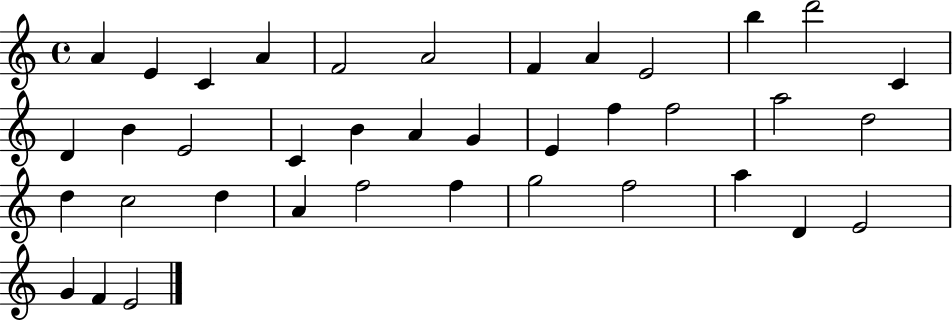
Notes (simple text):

A4/q E4/q C4/q A4/q F4/h A4/h F4/q A4/q E4/h B5/q D6/h C4/q D4/q B4/q E4/h C4/q B4/q A4/q G4/q E4/q F5/q F5/h A5/h D5/h D5/q C5/h D5/q A4/q F5/h F5/q G5/h F5/h A5/q D4/q E4/h G4/q F4/q E4/h